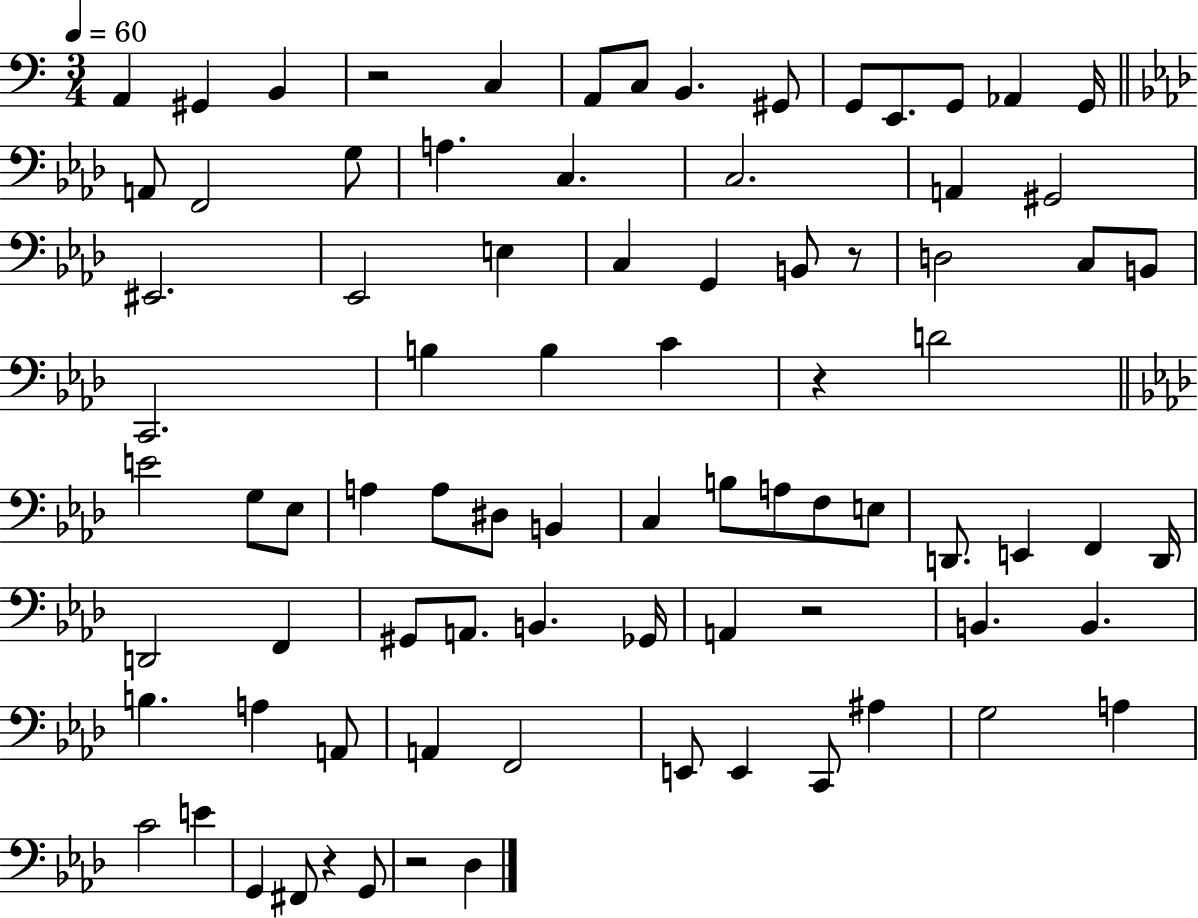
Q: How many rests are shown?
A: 6